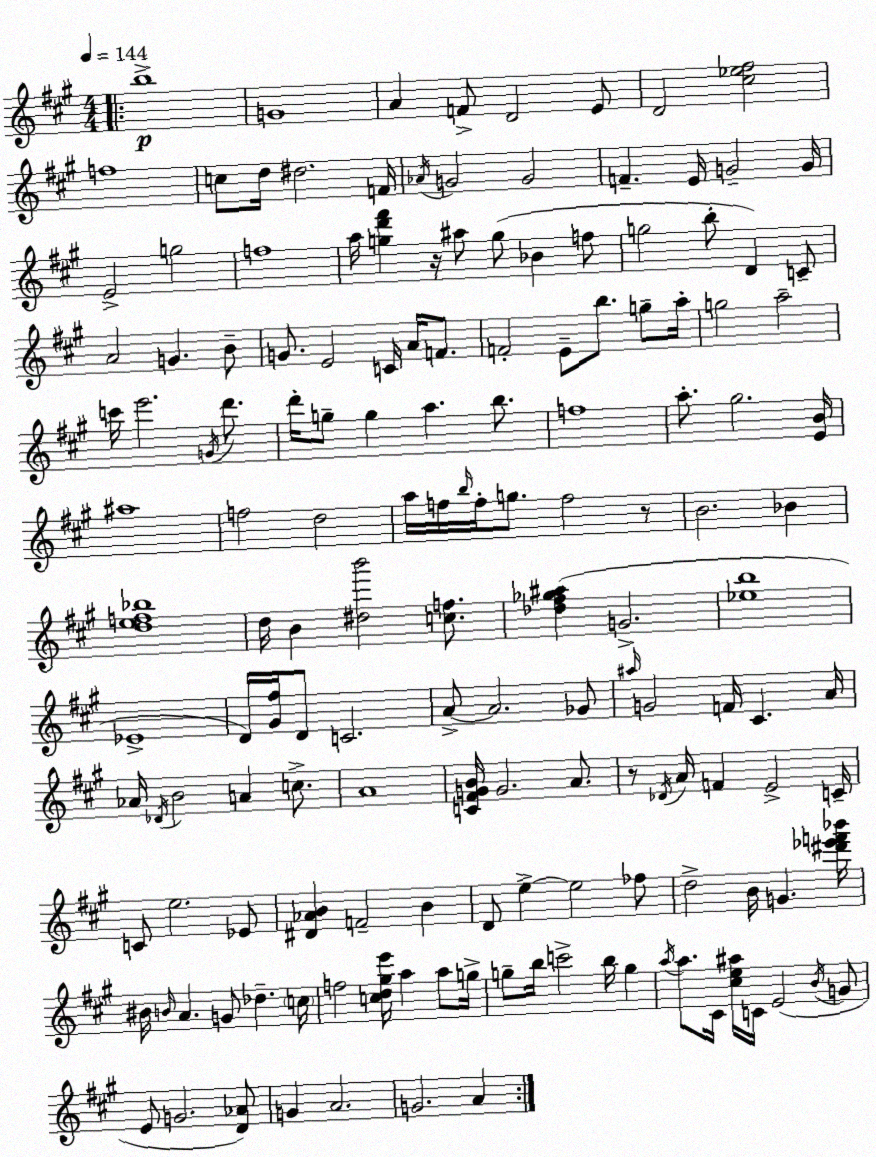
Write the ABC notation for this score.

X:1
T:
M:4/4
L:1/8
Q:1/4=144
K:A
|: !p!!accent!b8 | =G8 | A2 !accent!=F D4 E | D4 [c_ef]4 |
=f8 | =c d/2 ^d6 =F/2 | {/_A/2} =G4 =G4 | !tenuto!=F3 E/2 !tenuto!=G4 =G/2 |
!accent!E4 =g4 | =f8 | a/2 [=gd'f']2 z/2 ^a (=g _B2 =f | =g4 .b D2) !tenuto!=C |
A4 =G3 !tenuto!B | =G3/2 E4 =C/2 A/2 =F3/2 | .=F4 !tenuto!E b3/2 !tenuto!=g .a/2 | =g4 !tenuto!a4 |
=c'/2 e'6 {/=G/2} d'3/2 | .d'/2 !tenuto!=g =g2 a3 b3/2 | =f8 | .a3/2 g6 [EB]/2 |
^a8 | =f4 d4 | a/2 =f/2 {b/2} .=f/2 =g3/2 =f4 z | B6 _B2 |
[de=f_b]8 | d/2 B2 [^db']4 [=c=f]3/2 | ([_df_g^a]2 !accent!=G6 | [_eb]8 |
!accent!_E8 | D/2) [Gf]/2 D =C6 | !accent!A- A6 _G | {^a/2} =G4 =F/2 C3 =A/2 |
_A/2 {/_D/2} B4 =A2 !accent!=c3/2 | A8 | [=CF=GB]/2 =G6 A3/2 | z {/_D/2} A/2 =F2 !accent!E4 !tenuto!=C/2 |
=C e6 _E | [^D_AB]2 !tenuto!=F4 B2 | D !accent!e2- e4 _f | !accent!d4 B/2 =G3 [^d'_e'=f'_b']/2 |
^B/2 {=B/2} A3 =G !tenuto!_d3 =c/2 | =f4 [=cdge']/2 a2 a !accent!=g/2 | !tenuto!=g b/2 !accent!=c'4 b/2 =g2 | {/a/2} a3/2 C/2 [ce^a]/2 =C/2 (E4 {/B/2} =G |
E =G6 [D_A]) | =G2 A6 | =G6 A2 :|